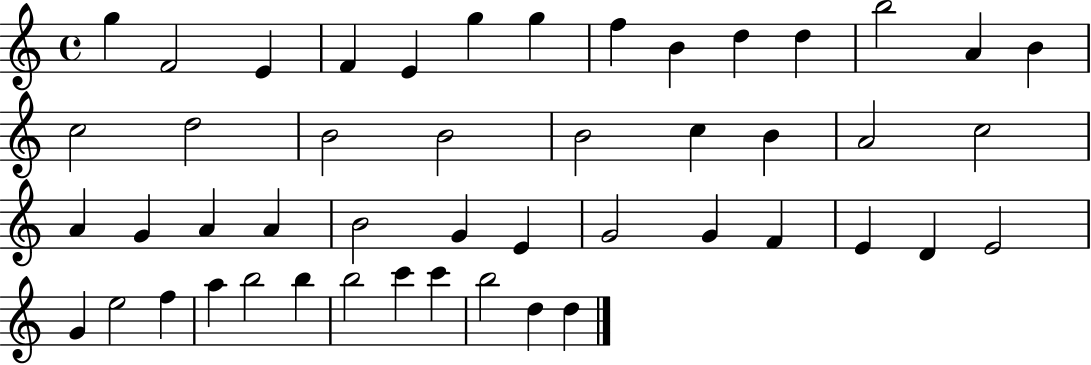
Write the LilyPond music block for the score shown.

{
  \clef treble
  \time 4/4
  \defaultTimeSignature
  \key c \major
  g''4 f'2 e'4 | f'4 e'4 g''4 g''4 | f''4 b'4 d''4 d''4 | b''2 a'4 b'4 | \break c''2 d''2 | b'2 b'2 | b'2 c''4 b'4 | a'2 c''2 | \break a'4 g'4 a'4 a'4 | b'2 g'4 e'4 | g'2 g'4 f'4 | e'4 d'4 e'2 | \break g'4 e''2 f''4 | a''4 b''2 b''4 | b''2 c'''4 c'''4 | b''2 d''4 d''4 | \break \bar "|."
}